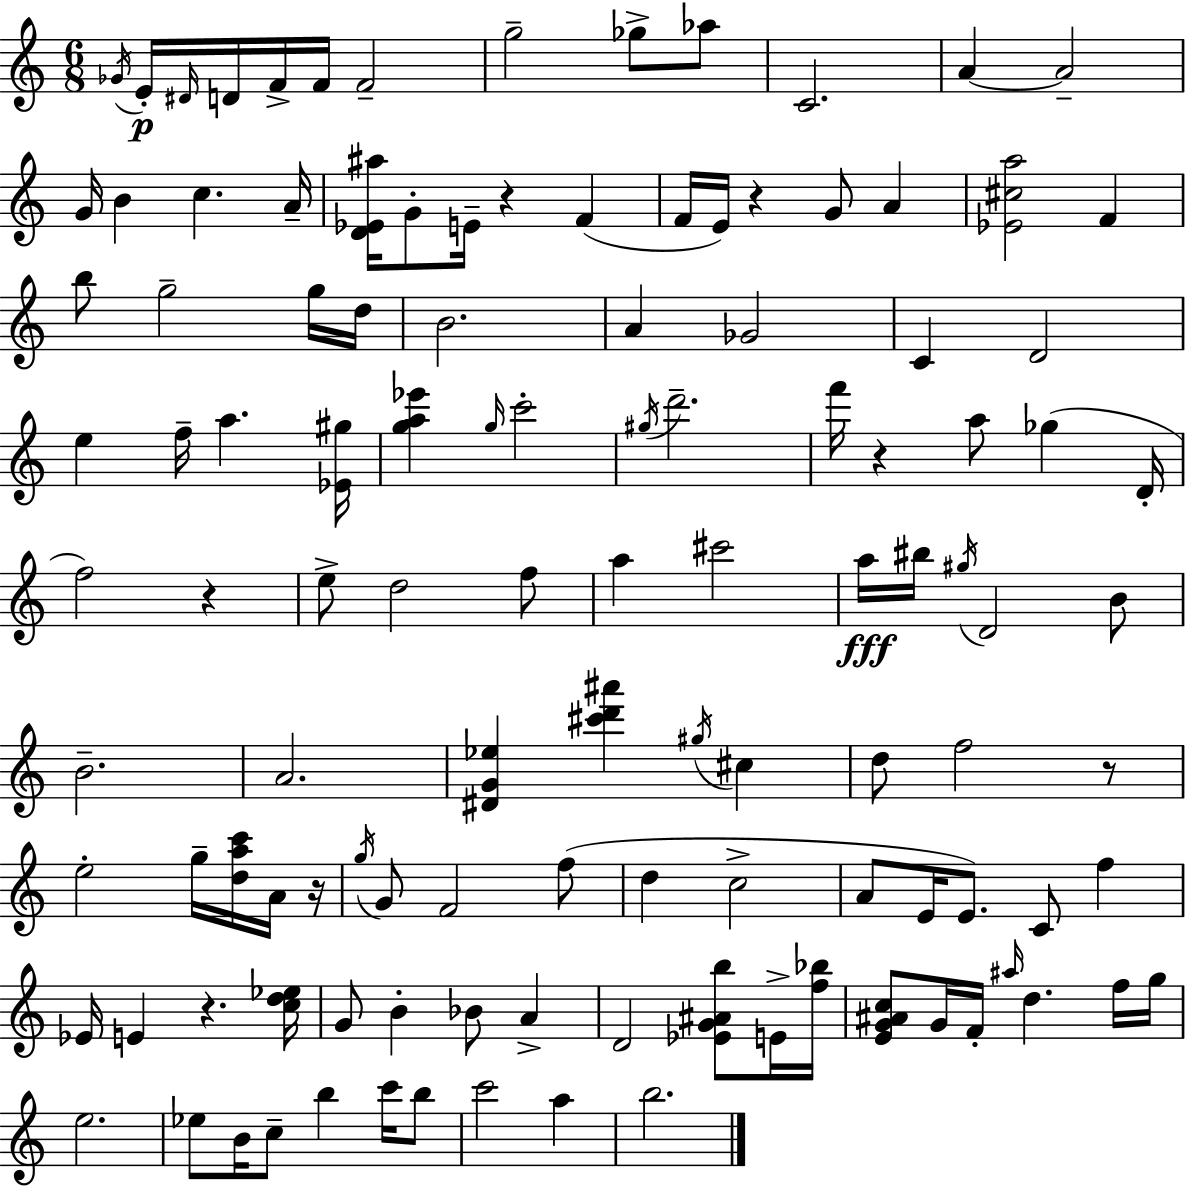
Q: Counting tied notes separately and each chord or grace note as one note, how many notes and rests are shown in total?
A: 118